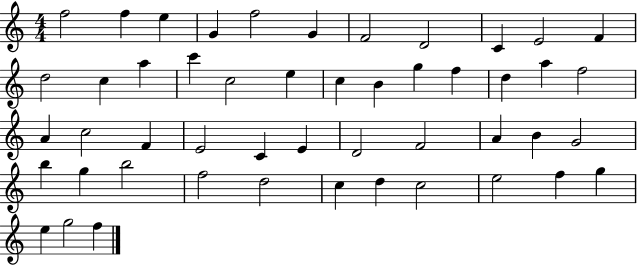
X:1
T:
M:4/4
L:1/8
K:C
f4 f2 e2 | G2 f4 G2 | F4 D4 | C2 E4 F2 |
d4 c2 a2 | c'2 c4 e2 | c2 B2 g2 f2 | d2 a2 f4 |
A2 c4 F2 | E4 C2 E2 | D4 F4 | A2 B2 G4 |
b2 g2 b4 | f4 d4 | c2 d2 c4 | e4 f2 g2 |
e2 g4 f2 |]